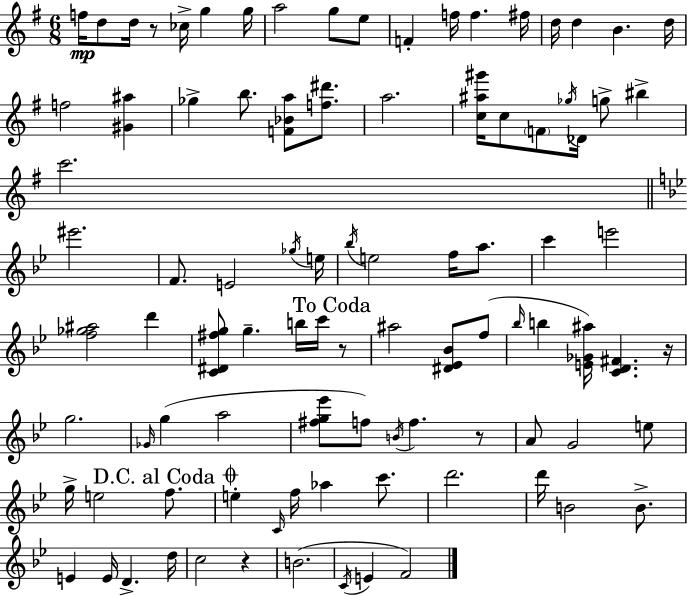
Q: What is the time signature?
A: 6/8